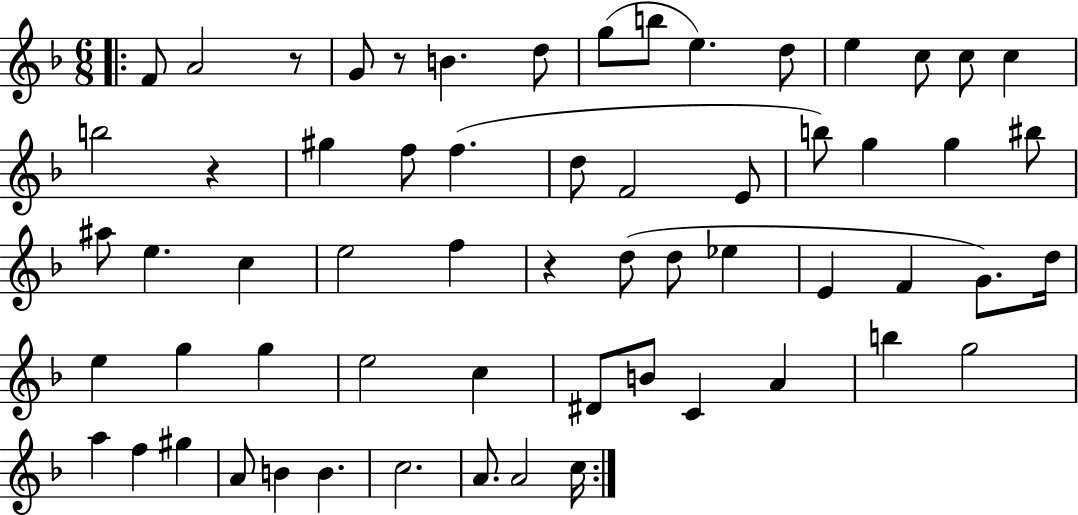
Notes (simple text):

F4/e A4/h R/e G4/e R/e B4/q. D5/e G5/e B5/e E5/q. D5/e E5/q C5/e C5/e C5/q B5/h R/q G#5/q F5/e F5/q. D5/e F4/h E4/e B5/e G5/q G5/q B#5/e A#5/e E5/q. C5/q E5/h F5/q R/q D5/e D5/e Eb5/q E4/q F4/q G4/e. D5/s E5/q G5/q G5/q E5/h C5/q D#4/e B4/e C4/q A4/q B5/q G5/h A5/q F5/q G#5/q A4/e B4/q B4/q. C5/h. A4/e. A4/h C5/s